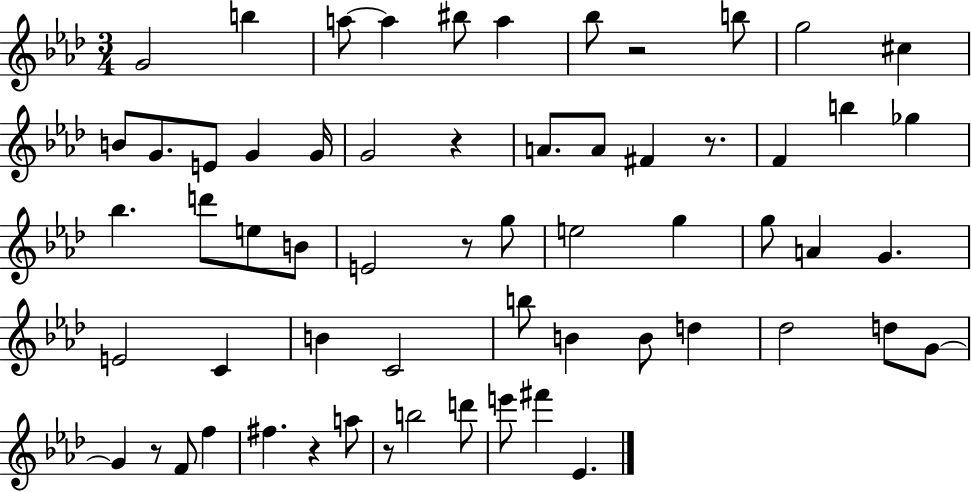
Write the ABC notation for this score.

X:1
T:
M:3/4
L:1/8
K:Ab
G4 =b2 | =a- =a2 ^b =a2 | b z4 =b | g4 ^c2 |
=B G3/2 =E G2 G/2 | G4 z2 | =A3/2 =A ^F2 z3/2 | F2 =b2 _g2 |
b3 =d' =e =B | =E4 z g | =e4 g2 | g =A2 G3 |
=E4 C2 | =B2 C4 | =b =B2 =B =d2 | d4 =d G- |
G2 z F f2 | ^f3 z2 =a | z =b4 =d' | =e' ^f'2 _E3 |]